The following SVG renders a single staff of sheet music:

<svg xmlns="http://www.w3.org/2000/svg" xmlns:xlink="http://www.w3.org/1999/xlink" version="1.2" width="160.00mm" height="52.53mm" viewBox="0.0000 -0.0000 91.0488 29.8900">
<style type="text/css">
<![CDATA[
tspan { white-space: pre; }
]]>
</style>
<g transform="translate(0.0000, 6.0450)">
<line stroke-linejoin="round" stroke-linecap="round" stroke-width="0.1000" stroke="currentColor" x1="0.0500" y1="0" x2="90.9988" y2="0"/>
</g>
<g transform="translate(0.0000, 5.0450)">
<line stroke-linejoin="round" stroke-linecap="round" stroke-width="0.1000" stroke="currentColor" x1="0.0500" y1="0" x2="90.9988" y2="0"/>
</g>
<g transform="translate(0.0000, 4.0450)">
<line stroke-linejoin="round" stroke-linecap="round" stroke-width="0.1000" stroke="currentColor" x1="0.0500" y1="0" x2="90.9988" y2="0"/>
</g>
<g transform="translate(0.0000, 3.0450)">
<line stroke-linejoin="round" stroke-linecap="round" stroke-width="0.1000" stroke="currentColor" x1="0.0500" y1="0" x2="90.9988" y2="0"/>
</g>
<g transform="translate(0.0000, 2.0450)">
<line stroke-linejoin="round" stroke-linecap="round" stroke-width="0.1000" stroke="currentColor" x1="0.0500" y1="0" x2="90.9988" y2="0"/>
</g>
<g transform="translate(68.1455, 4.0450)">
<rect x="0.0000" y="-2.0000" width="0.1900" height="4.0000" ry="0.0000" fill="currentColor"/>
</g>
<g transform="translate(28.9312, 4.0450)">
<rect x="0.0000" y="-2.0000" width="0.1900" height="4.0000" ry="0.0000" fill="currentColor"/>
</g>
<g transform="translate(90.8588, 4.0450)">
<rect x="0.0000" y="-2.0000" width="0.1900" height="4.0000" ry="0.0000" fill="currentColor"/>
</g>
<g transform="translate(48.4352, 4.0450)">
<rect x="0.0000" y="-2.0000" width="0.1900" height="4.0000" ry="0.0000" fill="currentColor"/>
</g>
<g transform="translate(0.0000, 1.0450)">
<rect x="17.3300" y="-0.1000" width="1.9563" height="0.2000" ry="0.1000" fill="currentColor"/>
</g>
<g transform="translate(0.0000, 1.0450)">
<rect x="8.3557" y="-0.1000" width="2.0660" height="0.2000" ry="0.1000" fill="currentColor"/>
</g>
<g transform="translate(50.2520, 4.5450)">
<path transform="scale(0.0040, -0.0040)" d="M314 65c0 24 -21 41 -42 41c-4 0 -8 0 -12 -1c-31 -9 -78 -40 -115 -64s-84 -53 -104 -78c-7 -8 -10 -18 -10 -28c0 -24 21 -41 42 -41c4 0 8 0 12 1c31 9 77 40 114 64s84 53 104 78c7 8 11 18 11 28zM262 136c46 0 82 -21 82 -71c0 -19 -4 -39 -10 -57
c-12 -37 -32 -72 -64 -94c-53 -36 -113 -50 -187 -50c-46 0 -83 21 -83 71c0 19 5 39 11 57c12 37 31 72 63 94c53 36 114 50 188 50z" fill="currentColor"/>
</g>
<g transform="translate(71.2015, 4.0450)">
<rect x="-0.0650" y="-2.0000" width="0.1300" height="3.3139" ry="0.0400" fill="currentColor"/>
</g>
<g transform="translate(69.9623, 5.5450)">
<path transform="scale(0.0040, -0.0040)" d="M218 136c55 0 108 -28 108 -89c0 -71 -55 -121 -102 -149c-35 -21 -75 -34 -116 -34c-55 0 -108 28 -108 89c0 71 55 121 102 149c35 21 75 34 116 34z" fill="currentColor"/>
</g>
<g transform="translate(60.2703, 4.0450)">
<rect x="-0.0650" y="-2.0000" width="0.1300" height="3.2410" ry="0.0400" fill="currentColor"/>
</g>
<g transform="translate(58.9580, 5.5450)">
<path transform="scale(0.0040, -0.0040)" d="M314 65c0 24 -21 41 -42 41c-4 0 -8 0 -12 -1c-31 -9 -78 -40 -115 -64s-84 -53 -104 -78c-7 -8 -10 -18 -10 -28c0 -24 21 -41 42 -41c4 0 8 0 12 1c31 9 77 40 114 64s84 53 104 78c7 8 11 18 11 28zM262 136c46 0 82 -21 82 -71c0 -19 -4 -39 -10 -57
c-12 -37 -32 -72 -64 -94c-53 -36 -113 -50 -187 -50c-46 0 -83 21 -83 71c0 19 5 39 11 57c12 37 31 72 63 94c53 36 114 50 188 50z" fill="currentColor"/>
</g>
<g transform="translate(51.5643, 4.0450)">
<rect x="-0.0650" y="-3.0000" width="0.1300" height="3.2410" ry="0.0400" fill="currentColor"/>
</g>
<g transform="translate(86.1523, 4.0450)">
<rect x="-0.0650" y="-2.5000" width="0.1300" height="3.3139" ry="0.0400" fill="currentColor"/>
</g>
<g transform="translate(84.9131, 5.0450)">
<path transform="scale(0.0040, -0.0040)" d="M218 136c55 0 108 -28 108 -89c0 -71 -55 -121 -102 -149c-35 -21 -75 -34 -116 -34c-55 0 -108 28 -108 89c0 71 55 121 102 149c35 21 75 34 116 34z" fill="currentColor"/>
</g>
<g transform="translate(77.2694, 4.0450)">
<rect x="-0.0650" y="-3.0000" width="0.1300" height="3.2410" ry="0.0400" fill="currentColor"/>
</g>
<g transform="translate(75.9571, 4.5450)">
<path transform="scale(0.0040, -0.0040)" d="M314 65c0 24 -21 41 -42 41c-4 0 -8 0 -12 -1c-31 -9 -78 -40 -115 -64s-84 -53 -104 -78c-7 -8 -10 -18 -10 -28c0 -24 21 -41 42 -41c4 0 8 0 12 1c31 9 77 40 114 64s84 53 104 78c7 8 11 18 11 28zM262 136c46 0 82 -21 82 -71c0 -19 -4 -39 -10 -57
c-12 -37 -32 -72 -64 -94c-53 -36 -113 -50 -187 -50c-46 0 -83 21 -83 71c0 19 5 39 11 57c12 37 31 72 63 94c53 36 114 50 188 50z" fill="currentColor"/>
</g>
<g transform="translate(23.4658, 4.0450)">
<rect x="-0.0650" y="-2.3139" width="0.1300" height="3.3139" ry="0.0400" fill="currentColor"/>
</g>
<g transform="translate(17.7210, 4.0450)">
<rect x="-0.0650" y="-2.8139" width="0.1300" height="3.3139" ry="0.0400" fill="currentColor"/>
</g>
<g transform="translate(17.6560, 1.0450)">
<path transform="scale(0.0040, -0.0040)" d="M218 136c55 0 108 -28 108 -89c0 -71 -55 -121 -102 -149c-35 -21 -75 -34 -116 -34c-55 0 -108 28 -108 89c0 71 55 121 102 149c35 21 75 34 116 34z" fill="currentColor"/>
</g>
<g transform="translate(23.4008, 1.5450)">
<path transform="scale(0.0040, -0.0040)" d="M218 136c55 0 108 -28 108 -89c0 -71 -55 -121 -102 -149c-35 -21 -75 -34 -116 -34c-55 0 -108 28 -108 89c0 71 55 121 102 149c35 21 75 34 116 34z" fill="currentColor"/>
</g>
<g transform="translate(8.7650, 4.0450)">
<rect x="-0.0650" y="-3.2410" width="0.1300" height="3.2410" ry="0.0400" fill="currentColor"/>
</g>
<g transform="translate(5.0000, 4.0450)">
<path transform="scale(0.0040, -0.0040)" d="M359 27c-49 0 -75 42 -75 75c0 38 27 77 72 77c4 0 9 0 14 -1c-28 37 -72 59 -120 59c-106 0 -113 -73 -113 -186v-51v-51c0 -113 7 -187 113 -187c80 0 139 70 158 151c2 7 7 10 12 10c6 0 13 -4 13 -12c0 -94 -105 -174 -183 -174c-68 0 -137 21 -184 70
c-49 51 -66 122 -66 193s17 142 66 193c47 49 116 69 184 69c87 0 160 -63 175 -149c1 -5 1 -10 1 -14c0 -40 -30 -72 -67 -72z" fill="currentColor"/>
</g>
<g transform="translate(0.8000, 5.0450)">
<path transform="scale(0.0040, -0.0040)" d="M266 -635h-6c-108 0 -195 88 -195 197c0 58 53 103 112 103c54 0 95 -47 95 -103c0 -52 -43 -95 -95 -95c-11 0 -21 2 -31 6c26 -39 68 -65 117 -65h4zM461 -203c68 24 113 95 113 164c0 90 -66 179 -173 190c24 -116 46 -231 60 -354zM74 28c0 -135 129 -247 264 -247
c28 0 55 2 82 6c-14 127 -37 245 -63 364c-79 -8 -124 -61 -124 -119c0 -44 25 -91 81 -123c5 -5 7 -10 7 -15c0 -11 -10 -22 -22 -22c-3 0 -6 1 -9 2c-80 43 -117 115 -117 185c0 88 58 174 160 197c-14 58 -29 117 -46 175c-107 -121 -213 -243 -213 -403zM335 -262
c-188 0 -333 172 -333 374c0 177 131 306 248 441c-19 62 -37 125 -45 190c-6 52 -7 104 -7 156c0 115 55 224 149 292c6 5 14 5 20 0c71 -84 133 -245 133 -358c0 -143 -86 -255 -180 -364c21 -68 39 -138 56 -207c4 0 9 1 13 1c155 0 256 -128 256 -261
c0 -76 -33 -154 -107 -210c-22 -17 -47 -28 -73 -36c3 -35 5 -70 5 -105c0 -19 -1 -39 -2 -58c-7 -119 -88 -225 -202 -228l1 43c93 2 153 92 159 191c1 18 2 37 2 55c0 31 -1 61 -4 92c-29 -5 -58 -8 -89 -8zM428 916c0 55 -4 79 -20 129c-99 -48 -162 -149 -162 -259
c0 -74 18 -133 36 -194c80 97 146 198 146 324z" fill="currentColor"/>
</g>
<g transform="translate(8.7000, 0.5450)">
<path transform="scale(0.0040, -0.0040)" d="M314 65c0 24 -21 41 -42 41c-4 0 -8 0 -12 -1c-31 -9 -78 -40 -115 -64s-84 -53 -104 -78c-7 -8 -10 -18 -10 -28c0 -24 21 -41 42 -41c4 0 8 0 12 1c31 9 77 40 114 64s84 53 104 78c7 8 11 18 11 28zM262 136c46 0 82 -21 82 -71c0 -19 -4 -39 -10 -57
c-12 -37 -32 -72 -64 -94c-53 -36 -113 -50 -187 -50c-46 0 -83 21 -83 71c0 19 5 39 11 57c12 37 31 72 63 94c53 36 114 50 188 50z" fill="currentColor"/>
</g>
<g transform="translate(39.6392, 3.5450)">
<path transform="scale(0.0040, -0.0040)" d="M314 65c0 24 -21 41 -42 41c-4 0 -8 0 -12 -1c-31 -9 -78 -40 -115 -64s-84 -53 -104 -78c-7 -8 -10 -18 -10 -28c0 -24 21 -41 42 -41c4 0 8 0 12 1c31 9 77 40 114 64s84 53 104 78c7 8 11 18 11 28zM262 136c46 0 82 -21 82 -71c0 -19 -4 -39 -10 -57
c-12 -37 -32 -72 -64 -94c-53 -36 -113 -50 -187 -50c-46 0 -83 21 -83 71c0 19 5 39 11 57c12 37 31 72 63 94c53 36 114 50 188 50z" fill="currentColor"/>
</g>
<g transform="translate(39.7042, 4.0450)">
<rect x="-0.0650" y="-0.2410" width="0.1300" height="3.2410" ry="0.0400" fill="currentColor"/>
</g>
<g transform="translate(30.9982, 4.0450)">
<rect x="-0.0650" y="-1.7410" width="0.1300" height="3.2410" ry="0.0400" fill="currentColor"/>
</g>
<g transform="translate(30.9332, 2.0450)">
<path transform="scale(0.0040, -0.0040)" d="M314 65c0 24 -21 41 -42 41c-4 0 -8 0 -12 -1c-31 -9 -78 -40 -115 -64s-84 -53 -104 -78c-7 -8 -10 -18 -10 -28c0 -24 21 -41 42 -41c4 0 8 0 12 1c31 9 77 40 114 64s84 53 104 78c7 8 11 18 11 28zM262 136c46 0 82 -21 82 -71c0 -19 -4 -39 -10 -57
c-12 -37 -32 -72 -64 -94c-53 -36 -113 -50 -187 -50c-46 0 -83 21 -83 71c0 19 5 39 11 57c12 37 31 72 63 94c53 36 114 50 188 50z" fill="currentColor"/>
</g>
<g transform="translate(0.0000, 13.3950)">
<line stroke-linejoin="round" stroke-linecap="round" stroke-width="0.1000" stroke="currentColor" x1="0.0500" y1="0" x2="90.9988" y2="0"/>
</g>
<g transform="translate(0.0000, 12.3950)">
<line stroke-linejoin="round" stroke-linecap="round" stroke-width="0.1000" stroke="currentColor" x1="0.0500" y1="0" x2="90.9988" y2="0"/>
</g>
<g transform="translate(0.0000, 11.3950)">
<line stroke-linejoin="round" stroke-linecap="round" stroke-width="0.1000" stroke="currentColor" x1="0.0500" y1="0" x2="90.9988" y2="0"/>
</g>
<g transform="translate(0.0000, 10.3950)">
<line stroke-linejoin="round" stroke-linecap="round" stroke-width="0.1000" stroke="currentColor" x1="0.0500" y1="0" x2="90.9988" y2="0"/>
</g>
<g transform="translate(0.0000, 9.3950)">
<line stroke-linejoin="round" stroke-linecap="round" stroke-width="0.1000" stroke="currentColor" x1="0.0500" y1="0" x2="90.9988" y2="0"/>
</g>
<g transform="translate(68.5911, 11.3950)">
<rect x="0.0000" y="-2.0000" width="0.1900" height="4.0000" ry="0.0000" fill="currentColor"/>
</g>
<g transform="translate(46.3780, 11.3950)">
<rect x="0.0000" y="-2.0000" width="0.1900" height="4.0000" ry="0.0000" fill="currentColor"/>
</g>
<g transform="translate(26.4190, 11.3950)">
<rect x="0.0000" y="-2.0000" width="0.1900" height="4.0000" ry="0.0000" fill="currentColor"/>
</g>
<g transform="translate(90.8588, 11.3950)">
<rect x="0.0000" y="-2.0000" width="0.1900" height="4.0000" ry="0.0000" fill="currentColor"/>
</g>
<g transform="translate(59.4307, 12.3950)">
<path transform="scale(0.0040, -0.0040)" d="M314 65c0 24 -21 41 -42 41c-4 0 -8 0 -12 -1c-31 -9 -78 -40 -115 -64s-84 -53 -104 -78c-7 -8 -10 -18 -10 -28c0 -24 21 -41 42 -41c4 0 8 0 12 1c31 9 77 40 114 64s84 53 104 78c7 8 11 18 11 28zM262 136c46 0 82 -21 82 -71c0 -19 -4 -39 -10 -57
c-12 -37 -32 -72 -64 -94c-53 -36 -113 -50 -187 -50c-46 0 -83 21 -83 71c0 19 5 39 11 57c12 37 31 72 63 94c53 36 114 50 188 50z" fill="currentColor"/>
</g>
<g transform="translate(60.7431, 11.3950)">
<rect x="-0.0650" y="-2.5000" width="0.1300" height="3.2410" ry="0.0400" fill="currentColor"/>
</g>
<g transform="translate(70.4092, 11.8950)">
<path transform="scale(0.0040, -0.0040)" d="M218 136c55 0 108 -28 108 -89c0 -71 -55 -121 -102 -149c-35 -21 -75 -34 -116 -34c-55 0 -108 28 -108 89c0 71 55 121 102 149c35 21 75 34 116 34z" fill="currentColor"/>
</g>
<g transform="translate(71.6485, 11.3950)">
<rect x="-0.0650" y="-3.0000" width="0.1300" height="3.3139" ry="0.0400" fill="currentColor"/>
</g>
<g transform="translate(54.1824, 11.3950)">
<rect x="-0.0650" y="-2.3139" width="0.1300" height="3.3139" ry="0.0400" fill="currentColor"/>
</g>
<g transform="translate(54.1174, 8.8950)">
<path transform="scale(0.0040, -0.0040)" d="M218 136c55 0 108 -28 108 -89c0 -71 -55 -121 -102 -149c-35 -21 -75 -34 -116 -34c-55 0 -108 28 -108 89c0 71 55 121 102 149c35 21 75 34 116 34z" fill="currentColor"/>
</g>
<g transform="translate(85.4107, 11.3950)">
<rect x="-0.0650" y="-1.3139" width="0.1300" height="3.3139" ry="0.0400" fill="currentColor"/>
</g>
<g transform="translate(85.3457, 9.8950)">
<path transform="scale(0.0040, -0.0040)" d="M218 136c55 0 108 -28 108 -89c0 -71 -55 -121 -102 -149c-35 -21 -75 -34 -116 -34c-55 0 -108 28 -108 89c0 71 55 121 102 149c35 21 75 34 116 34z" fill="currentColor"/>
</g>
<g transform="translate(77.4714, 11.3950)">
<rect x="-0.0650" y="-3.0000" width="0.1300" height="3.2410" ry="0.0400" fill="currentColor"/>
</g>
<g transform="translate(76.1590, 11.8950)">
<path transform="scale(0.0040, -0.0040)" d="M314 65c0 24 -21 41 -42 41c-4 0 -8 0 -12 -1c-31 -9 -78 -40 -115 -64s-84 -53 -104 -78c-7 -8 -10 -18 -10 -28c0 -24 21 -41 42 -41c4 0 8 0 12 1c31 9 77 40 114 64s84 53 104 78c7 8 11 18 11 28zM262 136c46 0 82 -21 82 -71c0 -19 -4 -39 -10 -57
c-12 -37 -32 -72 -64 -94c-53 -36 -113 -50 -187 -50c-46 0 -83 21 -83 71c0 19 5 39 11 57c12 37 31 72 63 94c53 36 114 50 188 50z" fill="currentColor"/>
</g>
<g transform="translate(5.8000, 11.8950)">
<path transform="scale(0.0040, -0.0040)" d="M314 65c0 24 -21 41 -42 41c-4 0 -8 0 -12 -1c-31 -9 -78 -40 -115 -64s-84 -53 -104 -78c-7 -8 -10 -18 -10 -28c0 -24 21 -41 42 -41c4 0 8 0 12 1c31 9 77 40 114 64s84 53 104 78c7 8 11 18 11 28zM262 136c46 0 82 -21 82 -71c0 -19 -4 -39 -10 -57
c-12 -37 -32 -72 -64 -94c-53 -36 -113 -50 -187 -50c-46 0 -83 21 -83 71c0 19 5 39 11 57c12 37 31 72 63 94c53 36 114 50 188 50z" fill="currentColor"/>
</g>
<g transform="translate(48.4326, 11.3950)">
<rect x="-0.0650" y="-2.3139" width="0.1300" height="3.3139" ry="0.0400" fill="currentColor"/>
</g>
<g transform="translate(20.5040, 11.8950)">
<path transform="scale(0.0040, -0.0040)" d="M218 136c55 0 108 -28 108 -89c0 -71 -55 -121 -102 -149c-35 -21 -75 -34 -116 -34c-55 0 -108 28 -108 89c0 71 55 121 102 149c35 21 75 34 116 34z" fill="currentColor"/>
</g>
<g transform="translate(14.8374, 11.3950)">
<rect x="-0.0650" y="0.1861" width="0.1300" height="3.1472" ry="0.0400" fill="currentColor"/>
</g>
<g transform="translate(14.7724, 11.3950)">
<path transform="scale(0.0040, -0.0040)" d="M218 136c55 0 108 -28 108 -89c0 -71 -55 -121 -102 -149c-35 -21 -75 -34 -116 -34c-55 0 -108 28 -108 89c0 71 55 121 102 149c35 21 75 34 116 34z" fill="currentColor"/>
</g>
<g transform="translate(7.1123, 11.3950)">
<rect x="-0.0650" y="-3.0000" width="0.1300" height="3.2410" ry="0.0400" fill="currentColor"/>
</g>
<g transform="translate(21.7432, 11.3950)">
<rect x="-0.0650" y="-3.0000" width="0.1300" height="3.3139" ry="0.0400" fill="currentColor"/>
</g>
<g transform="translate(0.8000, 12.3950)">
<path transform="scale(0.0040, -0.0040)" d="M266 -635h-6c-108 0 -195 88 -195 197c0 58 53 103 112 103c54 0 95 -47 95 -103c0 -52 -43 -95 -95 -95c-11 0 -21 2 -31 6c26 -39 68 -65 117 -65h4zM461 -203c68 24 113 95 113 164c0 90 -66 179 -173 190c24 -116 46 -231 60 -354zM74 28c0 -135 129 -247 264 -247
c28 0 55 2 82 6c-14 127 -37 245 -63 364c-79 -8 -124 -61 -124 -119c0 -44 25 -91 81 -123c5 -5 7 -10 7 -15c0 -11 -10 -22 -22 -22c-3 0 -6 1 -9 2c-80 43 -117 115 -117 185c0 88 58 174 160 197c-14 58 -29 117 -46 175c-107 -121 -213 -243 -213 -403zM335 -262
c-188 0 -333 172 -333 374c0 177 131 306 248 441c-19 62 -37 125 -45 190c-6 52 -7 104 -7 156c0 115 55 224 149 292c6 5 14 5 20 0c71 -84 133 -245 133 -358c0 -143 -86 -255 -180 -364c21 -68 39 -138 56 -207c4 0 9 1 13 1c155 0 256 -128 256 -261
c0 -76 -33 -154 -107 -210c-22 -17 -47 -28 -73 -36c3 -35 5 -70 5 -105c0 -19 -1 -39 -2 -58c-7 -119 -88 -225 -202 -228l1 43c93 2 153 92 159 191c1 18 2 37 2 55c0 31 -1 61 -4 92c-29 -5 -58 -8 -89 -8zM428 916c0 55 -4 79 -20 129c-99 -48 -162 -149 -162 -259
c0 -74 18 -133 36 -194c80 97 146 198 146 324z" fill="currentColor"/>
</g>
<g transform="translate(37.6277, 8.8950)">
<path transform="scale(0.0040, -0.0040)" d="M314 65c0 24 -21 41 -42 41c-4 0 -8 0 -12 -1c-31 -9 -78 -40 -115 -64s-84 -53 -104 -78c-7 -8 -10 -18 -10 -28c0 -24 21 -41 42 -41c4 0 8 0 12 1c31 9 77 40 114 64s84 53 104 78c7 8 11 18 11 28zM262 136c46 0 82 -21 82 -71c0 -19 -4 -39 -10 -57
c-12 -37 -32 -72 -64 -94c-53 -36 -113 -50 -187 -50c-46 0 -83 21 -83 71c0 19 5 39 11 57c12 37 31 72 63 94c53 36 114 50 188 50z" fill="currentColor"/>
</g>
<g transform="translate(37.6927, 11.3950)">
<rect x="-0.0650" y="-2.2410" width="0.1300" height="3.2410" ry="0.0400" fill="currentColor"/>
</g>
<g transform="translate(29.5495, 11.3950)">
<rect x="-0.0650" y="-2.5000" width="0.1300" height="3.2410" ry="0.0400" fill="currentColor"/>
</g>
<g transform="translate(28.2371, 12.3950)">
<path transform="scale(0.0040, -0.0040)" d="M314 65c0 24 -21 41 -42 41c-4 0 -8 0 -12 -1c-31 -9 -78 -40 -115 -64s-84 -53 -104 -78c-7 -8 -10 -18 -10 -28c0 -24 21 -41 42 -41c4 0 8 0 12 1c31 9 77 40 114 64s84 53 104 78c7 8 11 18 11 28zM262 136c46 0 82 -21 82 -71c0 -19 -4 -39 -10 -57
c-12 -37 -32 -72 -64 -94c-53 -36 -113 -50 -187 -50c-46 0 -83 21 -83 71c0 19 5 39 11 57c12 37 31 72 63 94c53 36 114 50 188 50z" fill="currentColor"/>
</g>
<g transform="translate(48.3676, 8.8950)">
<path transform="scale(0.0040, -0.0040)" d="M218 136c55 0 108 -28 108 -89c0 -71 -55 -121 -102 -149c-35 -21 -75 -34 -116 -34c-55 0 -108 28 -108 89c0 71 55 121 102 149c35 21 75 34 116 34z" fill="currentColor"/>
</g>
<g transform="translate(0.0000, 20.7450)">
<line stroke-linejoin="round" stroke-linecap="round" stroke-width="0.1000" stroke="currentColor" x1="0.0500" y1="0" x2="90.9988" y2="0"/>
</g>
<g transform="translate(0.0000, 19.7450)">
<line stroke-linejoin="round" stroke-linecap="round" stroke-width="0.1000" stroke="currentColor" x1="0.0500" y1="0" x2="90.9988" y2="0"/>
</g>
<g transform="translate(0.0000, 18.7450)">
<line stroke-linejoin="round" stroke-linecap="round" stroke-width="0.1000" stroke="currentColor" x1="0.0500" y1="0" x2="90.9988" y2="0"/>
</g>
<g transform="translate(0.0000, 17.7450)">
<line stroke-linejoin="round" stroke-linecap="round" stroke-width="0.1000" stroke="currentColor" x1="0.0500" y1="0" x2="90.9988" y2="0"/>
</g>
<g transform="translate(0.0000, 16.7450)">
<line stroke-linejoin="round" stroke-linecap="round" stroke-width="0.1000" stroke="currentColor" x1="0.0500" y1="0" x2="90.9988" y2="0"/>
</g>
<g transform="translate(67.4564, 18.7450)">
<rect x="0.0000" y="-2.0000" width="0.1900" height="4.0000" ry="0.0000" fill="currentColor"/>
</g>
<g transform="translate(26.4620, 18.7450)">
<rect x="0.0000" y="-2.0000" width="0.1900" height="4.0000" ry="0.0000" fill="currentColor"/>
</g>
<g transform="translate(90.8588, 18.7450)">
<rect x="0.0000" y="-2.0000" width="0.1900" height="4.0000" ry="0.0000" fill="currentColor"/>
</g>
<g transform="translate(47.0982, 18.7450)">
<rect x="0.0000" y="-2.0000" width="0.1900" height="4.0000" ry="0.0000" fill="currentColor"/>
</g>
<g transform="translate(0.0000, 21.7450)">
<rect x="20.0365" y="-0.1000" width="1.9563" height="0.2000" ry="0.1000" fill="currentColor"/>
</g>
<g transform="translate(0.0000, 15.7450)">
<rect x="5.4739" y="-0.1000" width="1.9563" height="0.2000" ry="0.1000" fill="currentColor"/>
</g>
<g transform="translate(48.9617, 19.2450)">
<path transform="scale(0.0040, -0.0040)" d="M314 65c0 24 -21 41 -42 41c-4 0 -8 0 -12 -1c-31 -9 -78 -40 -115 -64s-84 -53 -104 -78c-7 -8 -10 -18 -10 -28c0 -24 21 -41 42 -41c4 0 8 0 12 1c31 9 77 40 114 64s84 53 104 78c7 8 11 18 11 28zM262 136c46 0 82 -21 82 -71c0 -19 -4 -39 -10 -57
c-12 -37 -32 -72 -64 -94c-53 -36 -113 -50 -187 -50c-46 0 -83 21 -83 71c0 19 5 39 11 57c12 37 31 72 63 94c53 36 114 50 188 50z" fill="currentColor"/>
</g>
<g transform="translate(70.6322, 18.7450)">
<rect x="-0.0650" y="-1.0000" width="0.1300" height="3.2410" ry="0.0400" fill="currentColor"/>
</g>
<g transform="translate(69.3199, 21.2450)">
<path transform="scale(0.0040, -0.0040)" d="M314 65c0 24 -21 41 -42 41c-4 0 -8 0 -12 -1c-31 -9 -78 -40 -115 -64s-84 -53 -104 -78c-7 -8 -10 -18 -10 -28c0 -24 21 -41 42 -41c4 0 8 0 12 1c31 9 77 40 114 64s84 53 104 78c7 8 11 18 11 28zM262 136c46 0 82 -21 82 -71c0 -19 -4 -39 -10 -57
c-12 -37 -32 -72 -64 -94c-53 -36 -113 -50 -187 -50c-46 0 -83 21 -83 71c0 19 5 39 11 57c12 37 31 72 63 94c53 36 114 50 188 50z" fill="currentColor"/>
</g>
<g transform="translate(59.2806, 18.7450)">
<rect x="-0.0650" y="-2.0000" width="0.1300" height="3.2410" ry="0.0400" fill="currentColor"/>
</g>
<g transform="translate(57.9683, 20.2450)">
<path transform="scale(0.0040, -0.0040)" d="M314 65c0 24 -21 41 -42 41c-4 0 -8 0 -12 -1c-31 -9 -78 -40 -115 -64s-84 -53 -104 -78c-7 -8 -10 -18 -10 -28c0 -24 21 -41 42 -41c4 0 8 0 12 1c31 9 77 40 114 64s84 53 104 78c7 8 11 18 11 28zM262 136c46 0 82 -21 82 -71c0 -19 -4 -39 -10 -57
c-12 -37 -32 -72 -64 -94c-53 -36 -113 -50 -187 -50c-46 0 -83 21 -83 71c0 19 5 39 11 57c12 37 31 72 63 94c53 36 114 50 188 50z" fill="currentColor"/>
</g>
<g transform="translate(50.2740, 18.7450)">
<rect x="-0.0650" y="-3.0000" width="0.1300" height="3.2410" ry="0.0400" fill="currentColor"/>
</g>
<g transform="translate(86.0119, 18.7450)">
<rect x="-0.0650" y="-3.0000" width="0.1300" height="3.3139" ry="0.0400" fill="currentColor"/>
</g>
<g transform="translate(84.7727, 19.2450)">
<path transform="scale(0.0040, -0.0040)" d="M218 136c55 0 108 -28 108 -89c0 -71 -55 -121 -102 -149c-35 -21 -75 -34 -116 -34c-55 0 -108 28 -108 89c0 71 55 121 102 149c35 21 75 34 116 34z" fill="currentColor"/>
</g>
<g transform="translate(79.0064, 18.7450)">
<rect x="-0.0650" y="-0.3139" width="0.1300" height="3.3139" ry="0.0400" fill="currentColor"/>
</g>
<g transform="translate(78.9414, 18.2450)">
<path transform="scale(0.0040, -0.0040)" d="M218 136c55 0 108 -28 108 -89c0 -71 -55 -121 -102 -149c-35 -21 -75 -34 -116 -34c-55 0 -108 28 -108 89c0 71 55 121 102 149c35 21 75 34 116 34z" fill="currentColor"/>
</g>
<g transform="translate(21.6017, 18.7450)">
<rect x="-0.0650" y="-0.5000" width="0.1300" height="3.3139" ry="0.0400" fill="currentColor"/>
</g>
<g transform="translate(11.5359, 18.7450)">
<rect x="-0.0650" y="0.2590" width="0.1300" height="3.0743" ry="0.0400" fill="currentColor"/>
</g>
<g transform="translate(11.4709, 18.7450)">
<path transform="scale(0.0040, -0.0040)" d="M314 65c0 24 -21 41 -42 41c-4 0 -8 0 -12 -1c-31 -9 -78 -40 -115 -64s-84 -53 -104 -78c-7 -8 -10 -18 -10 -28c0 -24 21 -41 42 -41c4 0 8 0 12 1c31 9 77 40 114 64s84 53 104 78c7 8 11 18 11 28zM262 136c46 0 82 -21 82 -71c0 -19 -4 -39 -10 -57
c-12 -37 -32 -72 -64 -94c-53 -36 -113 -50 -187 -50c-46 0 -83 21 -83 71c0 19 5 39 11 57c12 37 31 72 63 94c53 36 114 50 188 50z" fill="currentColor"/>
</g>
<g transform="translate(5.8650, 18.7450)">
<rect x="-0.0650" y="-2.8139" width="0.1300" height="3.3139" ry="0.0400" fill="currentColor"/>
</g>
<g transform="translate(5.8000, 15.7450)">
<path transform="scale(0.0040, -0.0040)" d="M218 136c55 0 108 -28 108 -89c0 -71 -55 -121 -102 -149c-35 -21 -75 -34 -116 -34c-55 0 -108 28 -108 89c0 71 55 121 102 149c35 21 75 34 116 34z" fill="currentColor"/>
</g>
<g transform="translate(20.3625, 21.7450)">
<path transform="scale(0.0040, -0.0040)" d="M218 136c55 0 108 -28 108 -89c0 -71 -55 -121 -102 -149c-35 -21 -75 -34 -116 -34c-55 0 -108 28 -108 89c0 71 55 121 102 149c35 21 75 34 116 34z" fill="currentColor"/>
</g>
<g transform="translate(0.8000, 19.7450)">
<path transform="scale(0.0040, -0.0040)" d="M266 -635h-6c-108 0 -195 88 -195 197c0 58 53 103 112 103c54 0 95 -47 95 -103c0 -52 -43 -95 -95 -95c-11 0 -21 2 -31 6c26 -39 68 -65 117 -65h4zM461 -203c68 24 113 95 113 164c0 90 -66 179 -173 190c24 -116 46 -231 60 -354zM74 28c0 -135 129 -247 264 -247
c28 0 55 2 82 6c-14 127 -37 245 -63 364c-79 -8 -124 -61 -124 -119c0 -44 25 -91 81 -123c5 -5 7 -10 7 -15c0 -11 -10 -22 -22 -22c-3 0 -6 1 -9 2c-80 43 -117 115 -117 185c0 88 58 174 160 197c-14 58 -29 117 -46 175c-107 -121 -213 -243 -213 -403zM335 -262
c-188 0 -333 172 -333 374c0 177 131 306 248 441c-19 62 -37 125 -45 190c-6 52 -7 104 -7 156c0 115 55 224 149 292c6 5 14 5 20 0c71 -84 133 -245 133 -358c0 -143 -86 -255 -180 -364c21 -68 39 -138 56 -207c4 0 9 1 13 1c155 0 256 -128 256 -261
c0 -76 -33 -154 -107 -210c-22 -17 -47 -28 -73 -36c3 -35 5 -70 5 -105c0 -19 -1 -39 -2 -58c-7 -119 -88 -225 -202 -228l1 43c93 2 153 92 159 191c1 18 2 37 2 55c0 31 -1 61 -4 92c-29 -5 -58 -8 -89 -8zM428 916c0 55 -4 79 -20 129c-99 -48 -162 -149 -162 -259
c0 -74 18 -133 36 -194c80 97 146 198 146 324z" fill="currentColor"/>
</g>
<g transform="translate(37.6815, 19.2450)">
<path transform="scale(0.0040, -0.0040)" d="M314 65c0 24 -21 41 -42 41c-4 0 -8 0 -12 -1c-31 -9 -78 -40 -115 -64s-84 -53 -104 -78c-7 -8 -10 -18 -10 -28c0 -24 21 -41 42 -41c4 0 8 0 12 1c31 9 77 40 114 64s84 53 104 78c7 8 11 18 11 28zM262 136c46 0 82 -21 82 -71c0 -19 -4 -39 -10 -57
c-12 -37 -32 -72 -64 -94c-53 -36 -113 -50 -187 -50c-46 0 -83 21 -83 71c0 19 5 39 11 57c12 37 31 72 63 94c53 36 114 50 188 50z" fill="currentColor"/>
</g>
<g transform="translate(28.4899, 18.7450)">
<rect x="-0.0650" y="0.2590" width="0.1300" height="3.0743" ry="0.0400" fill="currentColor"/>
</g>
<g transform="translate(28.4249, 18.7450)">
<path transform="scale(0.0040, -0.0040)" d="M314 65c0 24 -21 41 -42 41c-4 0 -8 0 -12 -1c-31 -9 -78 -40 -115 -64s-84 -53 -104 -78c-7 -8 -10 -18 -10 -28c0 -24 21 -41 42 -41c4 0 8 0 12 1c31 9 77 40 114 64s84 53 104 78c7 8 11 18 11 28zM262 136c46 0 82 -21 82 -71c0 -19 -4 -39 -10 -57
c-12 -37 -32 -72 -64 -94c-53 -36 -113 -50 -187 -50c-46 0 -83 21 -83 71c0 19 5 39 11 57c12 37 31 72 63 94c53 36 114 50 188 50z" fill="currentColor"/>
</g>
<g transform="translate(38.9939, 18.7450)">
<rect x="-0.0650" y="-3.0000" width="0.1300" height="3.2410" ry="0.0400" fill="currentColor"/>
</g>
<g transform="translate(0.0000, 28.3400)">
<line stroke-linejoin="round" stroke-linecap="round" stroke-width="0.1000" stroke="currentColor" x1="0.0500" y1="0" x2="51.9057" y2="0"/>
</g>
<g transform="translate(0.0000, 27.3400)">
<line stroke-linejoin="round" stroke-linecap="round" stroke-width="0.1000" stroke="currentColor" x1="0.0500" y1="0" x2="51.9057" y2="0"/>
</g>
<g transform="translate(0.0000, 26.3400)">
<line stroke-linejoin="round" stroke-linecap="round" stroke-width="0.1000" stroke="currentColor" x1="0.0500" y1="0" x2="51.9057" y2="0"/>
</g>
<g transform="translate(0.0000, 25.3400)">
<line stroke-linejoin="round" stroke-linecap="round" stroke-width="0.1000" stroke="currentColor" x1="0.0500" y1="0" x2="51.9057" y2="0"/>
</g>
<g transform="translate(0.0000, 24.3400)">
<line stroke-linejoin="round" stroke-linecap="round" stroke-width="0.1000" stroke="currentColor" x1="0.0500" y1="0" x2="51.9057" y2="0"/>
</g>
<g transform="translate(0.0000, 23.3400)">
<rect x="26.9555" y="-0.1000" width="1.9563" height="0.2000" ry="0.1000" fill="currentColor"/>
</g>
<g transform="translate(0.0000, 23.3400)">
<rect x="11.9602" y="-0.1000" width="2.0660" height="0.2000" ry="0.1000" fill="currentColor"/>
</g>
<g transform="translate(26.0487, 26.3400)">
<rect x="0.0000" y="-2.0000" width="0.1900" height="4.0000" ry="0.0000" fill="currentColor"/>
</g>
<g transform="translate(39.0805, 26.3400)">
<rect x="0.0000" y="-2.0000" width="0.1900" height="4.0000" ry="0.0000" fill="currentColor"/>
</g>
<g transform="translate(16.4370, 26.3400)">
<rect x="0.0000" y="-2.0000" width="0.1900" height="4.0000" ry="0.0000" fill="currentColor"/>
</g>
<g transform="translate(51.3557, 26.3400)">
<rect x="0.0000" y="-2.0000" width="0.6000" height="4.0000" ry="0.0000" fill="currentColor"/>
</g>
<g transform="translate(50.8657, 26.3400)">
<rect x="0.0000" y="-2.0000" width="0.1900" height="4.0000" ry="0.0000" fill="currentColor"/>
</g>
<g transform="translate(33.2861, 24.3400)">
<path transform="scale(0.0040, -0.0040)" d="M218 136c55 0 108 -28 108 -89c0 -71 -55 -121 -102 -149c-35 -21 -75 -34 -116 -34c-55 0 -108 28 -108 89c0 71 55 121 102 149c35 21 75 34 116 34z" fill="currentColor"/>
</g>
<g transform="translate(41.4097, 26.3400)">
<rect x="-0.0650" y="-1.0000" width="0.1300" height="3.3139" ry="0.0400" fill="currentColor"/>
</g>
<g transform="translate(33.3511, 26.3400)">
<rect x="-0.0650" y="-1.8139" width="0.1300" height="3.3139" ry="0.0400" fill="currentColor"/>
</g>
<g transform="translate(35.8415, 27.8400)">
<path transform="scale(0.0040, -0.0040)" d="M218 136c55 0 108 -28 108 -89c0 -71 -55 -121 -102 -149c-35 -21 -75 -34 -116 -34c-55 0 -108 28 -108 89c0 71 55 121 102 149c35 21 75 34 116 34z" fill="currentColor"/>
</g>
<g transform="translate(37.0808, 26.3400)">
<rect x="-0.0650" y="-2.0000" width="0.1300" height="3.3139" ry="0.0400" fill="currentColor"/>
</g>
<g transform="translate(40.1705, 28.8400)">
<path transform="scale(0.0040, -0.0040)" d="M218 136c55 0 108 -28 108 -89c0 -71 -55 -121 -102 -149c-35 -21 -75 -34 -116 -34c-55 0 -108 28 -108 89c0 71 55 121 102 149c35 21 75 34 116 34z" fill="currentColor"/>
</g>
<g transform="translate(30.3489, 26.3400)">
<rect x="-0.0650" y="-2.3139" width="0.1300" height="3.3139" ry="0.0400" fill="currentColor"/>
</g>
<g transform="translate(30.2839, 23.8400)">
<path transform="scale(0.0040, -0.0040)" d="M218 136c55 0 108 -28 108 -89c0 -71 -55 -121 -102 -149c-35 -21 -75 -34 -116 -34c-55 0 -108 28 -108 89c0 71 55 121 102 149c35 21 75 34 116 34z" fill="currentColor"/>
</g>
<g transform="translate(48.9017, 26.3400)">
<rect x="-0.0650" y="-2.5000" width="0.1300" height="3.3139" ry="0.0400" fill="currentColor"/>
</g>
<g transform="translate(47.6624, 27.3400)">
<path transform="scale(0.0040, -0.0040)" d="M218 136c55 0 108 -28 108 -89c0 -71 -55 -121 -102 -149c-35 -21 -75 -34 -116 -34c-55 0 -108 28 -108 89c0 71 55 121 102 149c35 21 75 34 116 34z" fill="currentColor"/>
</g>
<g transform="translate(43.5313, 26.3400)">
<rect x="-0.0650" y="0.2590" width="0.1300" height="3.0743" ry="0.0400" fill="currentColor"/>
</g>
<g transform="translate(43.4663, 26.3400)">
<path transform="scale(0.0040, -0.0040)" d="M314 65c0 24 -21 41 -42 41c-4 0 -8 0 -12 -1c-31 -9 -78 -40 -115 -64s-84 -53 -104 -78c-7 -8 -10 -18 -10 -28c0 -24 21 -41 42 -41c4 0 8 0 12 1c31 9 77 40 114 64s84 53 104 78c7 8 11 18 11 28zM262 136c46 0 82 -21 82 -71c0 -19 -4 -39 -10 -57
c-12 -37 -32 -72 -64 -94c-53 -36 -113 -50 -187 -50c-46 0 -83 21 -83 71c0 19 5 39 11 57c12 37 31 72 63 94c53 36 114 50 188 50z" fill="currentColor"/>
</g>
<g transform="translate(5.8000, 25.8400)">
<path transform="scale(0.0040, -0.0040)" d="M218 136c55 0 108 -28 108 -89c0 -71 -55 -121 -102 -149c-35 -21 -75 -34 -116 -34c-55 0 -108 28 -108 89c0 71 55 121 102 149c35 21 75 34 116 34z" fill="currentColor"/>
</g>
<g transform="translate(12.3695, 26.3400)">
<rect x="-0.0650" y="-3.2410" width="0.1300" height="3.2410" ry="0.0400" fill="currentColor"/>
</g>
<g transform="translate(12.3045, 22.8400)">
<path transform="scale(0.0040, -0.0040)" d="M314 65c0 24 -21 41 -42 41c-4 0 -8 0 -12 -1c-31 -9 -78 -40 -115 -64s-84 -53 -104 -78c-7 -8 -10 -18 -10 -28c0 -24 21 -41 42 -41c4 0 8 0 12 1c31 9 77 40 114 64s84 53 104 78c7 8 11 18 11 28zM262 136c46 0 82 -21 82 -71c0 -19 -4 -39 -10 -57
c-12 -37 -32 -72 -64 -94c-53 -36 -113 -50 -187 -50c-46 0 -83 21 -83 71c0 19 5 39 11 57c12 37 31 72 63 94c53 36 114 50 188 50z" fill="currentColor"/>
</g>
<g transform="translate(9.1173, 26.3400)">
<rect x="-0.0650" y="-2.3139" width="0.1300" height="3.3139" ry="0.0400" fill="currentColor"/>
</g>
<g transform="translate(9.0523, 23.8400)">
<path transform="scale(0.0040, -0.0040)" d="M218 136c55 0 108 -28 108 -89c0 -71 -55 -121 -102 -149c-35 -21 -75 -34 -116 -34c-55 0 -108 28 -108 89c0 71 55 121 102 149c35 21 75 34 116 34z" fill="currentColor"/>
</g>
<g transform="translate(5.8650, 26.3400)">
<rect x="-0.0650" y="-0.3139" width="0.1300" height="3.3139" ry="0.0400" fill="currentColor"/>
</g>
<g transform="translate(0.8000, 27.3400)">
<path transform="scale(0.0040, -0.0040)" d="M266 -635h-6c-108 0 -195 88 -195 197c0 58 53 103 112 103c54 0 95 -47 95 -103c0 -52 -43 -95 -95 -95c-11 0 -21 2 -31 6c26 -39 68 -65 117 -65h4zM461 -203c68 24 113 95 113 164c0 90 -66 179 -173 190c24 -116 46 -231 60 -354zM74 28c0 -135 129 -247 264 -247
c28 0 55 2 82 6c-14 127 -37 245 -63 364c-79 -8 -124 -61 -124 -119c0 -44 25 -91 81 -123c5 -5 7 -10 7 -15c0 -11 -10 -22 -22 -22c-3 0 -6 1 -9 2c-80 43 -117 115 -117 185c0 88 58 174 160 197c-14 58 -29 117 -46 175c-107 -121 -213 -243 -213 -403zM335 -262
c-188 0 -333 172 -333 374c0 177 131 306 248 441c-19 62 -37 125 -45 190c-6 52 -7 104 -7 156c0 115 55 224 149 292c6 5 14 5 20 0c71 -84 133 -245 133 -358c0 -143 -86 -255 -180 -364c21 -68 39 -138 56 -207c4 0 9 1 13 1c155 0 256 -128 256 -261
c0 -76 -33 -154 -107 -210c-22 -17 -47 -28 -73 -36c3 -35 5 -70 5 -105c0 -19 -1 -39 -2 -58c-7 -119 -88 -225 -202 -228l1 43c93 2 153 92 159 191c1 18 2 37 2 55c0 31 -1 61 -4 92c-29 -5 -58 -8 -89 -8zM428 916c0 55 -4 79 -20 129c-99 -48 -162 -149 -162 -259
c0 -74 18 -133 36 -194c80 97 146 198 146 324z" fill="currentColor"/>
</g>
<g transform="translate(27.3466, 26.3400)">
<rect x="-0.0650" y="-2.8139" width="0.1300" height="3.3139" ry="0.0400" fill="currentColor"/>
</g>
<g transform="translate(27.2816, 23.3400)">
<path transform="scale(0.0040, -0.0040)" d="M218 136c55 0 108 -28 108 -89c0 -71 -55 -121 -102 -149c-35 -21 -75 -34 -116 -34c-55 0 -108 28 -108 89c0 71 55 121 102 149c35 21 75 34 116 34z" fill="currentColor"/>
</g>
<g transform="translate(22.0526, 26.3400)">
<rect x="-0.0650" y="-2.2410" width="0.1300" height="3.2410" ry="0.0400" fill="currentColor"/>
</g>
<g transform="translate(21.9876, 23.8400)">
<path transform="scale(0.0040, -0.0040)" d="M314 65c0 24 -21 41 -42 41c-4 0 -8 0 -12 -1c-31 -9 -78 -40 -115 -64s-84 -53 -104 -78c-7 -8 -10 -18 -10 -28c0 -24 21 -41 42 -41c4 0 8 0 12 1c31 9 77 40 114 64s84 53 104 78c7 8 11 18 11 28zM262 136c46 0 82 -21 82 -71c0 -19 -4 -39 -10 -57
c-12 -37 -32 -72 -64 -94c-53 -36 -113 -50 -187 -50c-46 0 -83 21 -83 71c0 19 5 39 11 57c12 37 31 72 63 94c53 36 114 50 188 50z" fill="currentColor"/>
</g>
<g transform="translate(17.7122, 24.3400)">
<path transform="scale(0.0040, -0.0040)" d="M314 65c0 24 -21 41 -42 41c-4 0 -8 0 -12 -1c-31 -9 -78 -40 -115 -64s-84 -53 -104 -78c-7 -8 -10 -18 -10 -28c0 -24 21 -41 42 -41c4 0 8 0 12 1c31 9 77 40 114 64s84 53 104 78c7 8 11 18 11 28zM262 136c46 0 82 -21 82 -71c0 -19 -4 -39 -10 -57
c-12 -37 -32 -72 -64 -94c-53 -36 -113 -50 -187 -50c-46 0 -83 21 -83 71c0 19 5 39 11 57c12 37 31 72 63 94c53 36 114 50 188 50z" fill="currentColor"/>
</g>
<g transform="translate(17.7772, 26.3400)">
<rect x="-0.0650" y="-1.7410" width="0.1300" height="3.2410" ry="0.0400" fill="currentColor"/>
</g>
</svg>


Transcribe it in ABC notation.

X:1
T:
M:C
L:1/8
K:C
b4 a2 g2 | f4 c4 | A4 F4 | F2 A4 G2 |
A4 B2 A2 | G4 g4 | g2 g2 G4 | A2 A4 e2 |
a2 B4 C2 | B4 A4 | A4 F4 | D4 c2 A2 |
c2 g2 b4 | f4 g4 | a2 g2 f2 F2 | D2 B4 G2 |]